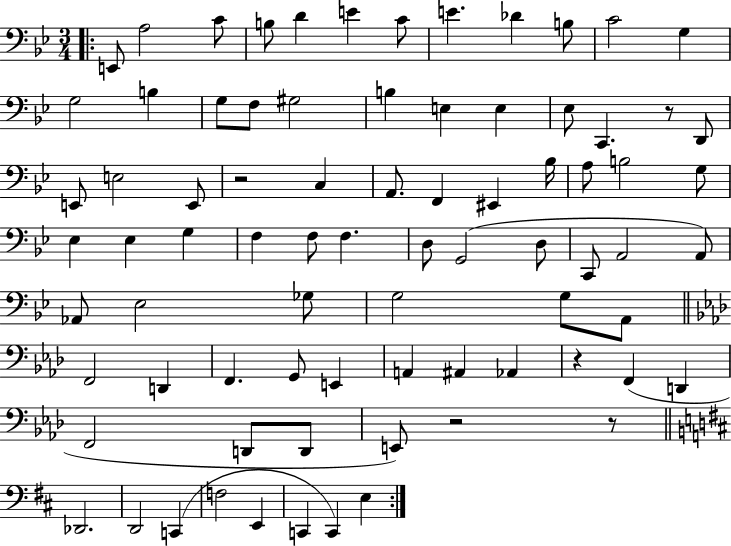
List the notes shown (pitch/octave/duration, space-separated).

E2/e A3/h C4/e B3/e D4/q E4/q C4/e E4/q. Db4/q B3/e C4/h G3/q G3/h B3/q G3/e F3/e G#3/h B3/q E3/q E3/q Eb3/e C2/q. R/e D2/e E2/e E3/h E2/e R/h C3/q A2/e. F2/q E#2/q Bb3/s A3/e B3/h G3/e Eb3/q Eb3/q G3/q F3/q F3/e F3/q. D3/e G2/h D3/e C2/e A2/h A2/e Ab2/e Eb3/h Gb3/e G3/h G3/e A2/e F2/h D2/q F2/q. G2/e E2/q A2/q A#2/q Ab2/q R/q F2/q D2/q F2/h D2/e D2/e E2/e R/h R/e Db2/h. D2/h C2/q F3/h E2/q C2/q C2/q E3/q